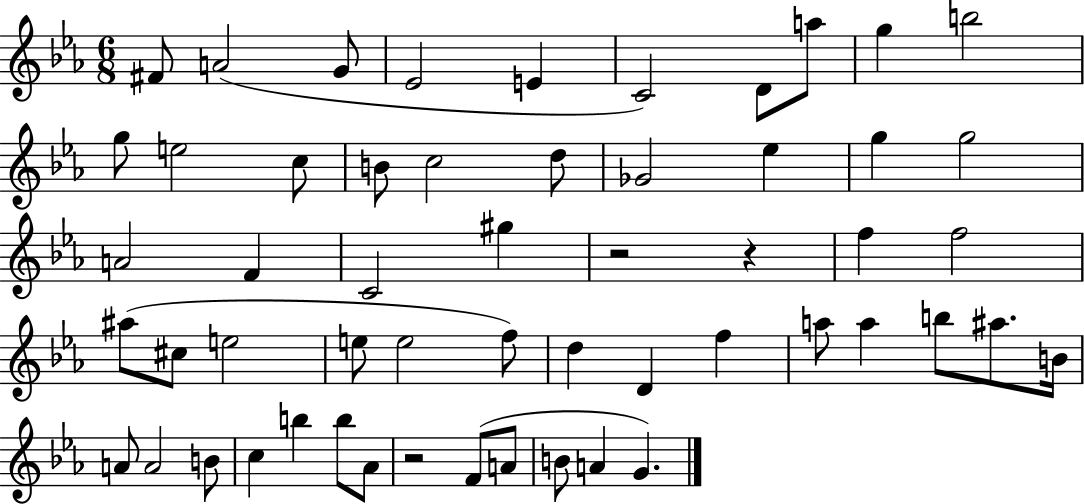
X:1
T:
M:6/8
L:1/8
K:Eb
^F (=A4 G | E4 =E2 | C4) D =a | g2 =b4 |
g =e4 c | =B c4 d | _G4 e2 | g2 g4 |
=A4 F2 | C4 ^g2 | z4 z2 | f2 f4 |
(^a ^c =e4 | =e =e4 f) | d2 D2 f2 | =a =a2 =b ^a3/2 =B/2 |
=A =A4 =B | c2 =b2 =b A | z4 (F =A | =B =A2 G3) |]